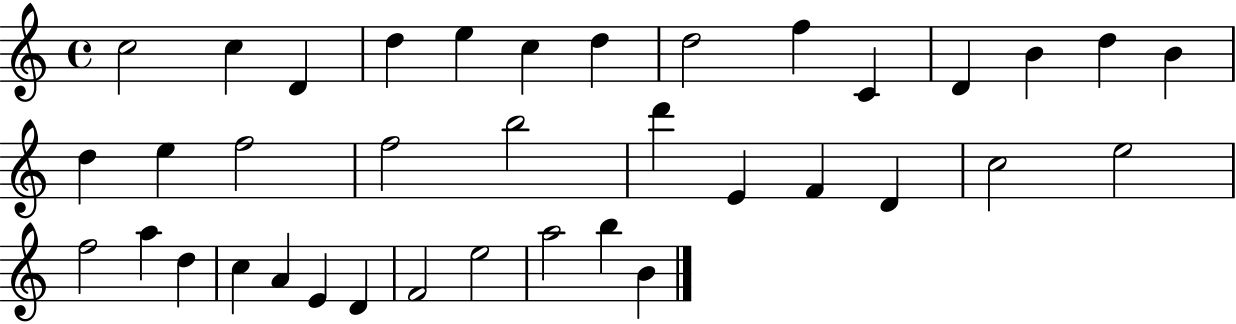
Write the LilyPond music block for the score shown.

{
  \clef treble
  \time 4/4
  \defaultTimeSignature
  \key c \major
  c''2 c''4 d'4 | d''4 e''4 c''4 d''4 | d''2 f''4 c'4 | d'4 b'4 d''4 b'4 | \break d''4 e''4 f''2 | f''2 b''2 | d'''4 e'4 f'4 d'4 | c''2 e''2 | \break f''2 a''4 d''4 | c''4 a'4 e'4 d'4 | f'2 e''2 | a''2 b''4 b'4 | \break \bar "|."
}